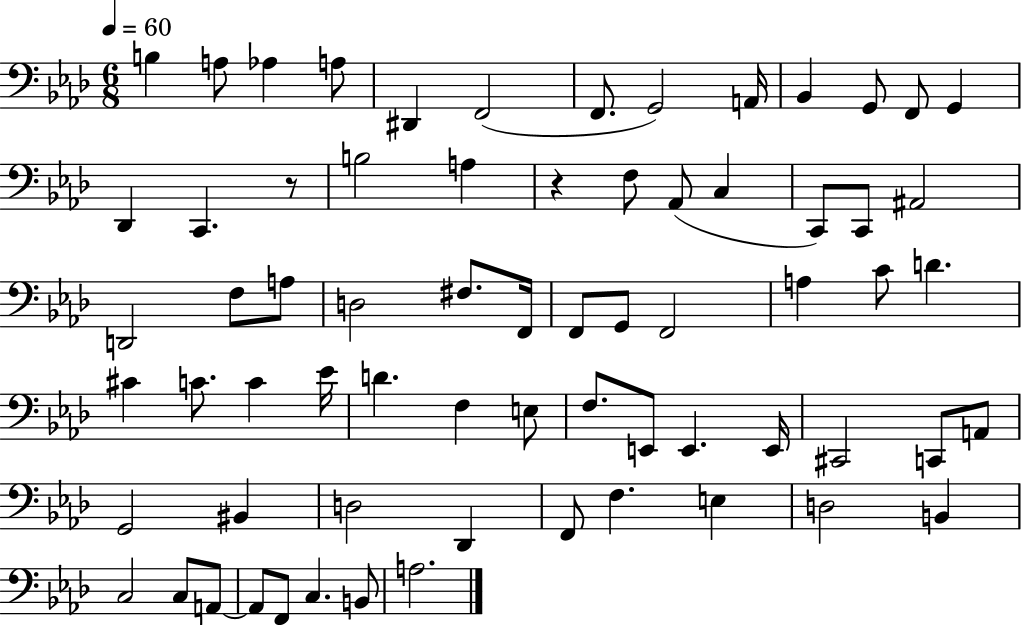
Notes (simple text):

B3/q A3/e Ab3/q A3/e D#2/q F2/h F2/e. G2/h A2/s Bb2/q G2/e F2/e G2/q Db2/q C2/q. R/e B3/h A3/q R/q F3/e Ab2/e C3/q C2/e C2/e A#2/h D2/h F3/e A3/e D3/h F#3/e. F2/s F2/e G2/e F2/h A3/q C4/e D4/q. C#4/q C4/e. C4/q Eb4/s D4/q. F3/q E3/e F3/e. E2/e E2/q. E2/s C#2/h C2/e A2/e G2/h B#2/q D3/h Db2/q F2/e F3/q. E3/q D3/h B2/q C3/h C3/e A2/e A2/e F2/e C3/q. B2/e A3/h.